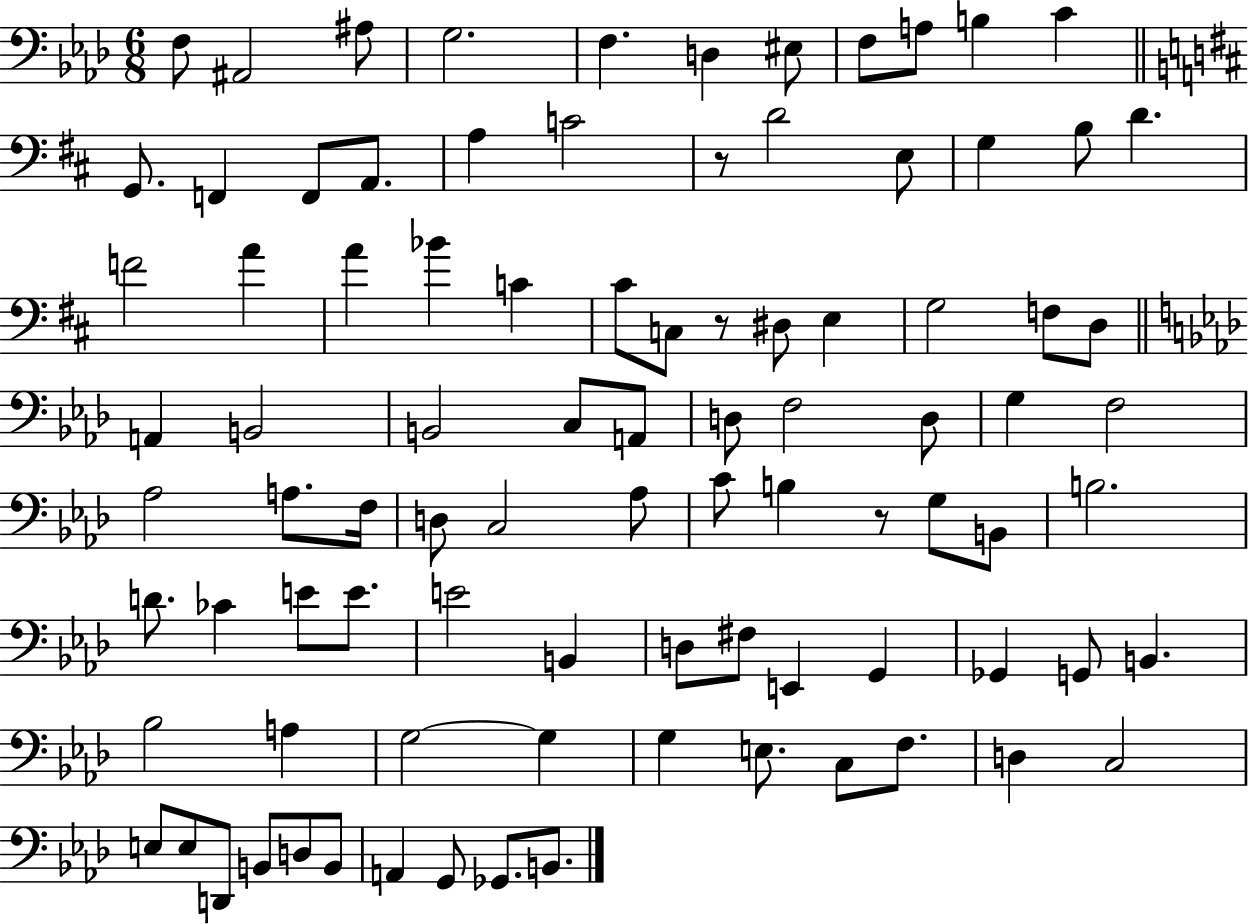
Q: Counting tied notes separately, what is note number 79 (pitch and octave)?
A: E3